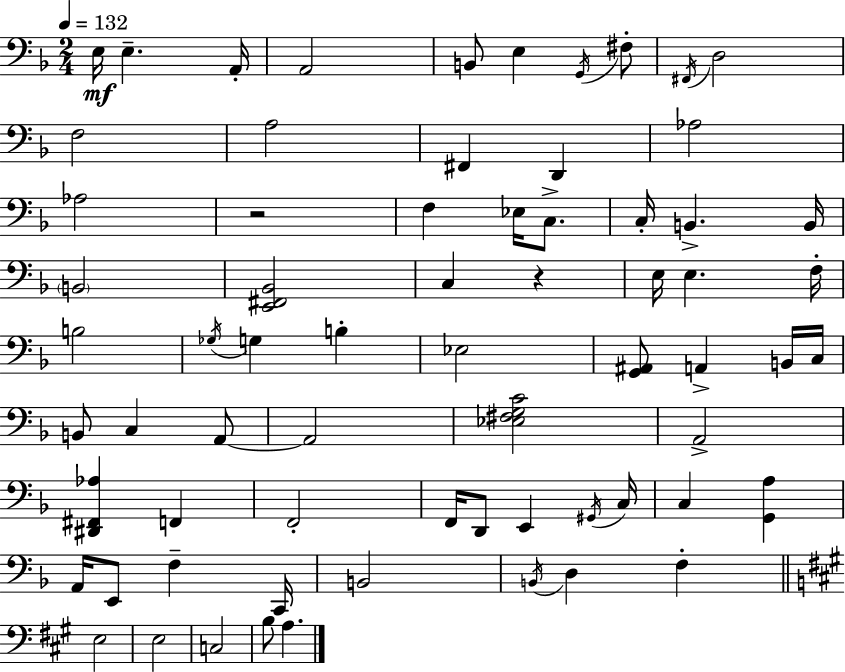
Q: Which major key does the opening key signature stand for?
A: F major